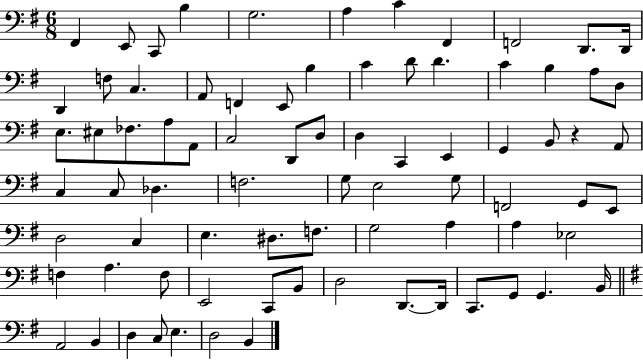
{
  \clef bass
  \numericTimeSignature
  \time 6/8
  \key g \major
  fis,4 e,8 c,8 b4 | g2. | a4 c'4 fis,4 | f,2 d,8. d,16 | \break d,4 f8 c4. | a,8 f,4 e,8 b4 | c'4 d'8 d'4. | c'4 b4 a8 d8 | \break e8. eis8 fes8. a8 a,8 | c2 d,8 d8 | d4 c,4 e,4 | g,4 b,8 r4 a,8 | \break c4 c8 des4. | f2. | g8 e2 g8 | f,2 g,8 e,8 | \break d2 c4 | e4. dis8. f8. | g2 a4 | a4 ees2 | \break f4 a4. f8 | e,2 c,8 b,8 | d2 d,8.~ d,16 | c,8. g,8 g,4. b,16 | \break \bar "||" \break \key g \major a,2 b,4 | d4 c8 e4. | d2 b,4 | \bar "|."
}